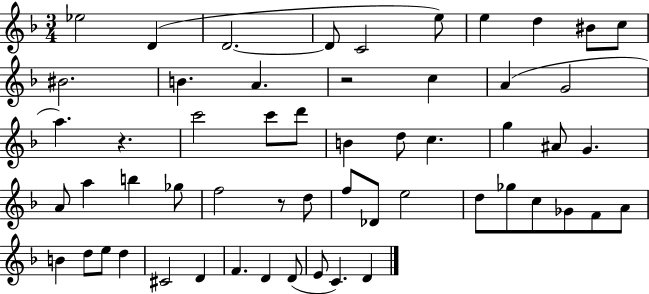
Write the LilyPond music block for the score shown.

{
  \clef treble
  \numericTimeSignature
  \time 3/4
  \key f \major
  ees''2 d'4( | d'2.~ | d'8 c'2 e''8) | e''4 d''4 bis'8 c''8 | \break bis'2. | b'4. a'4. | r2 c''4 | a'4( g'2 | \break a''4.) r4. | c'''2 c'''8 d'''8 | b'4 d''8 c''4. | g''4 ais'8 g'4. | \break a'8 a''4 b''4 ges''8 | f''2 r8 d''8 | f''8 des'8 e''2 | d''8 ges''8 c''8 ges'8 f'8 a'8 | \break b'4 d''8 e''8 d''4 | cis'2 d'4 | f'4. d'4 d'8( | e'8 c'4.) d'4 | \break \bar "|."
}